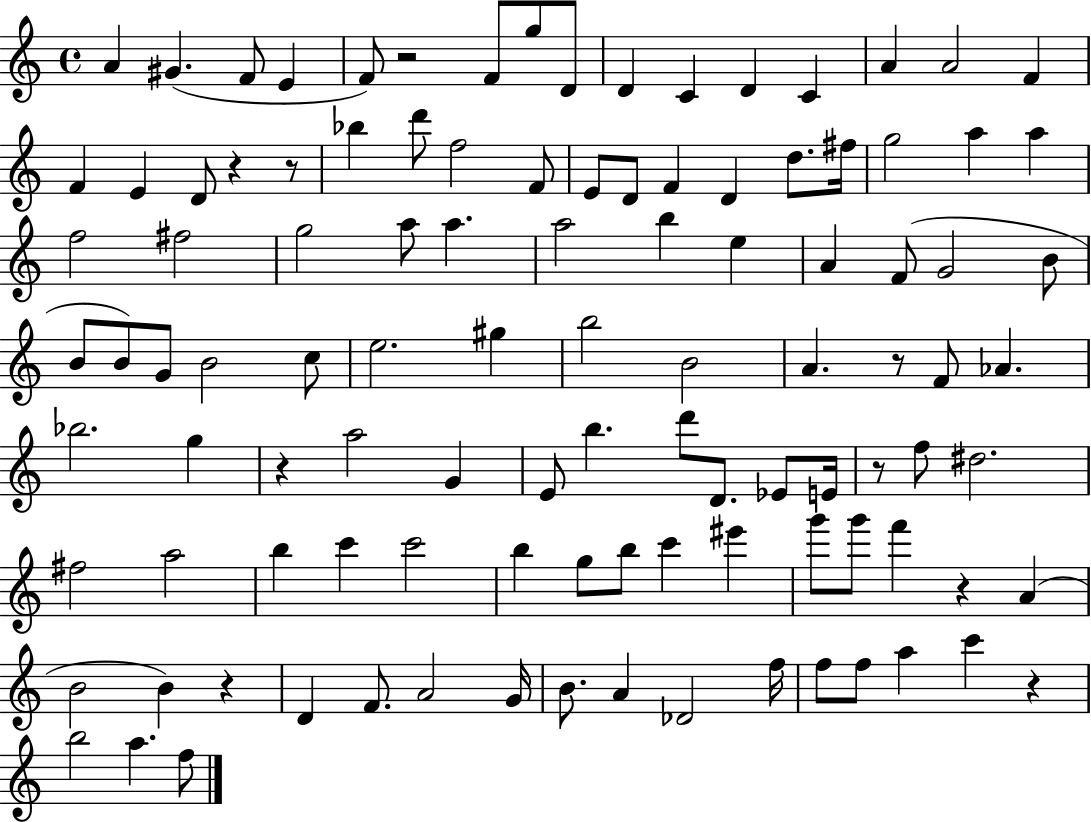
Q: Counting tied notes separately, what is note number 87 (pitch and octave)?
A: G4